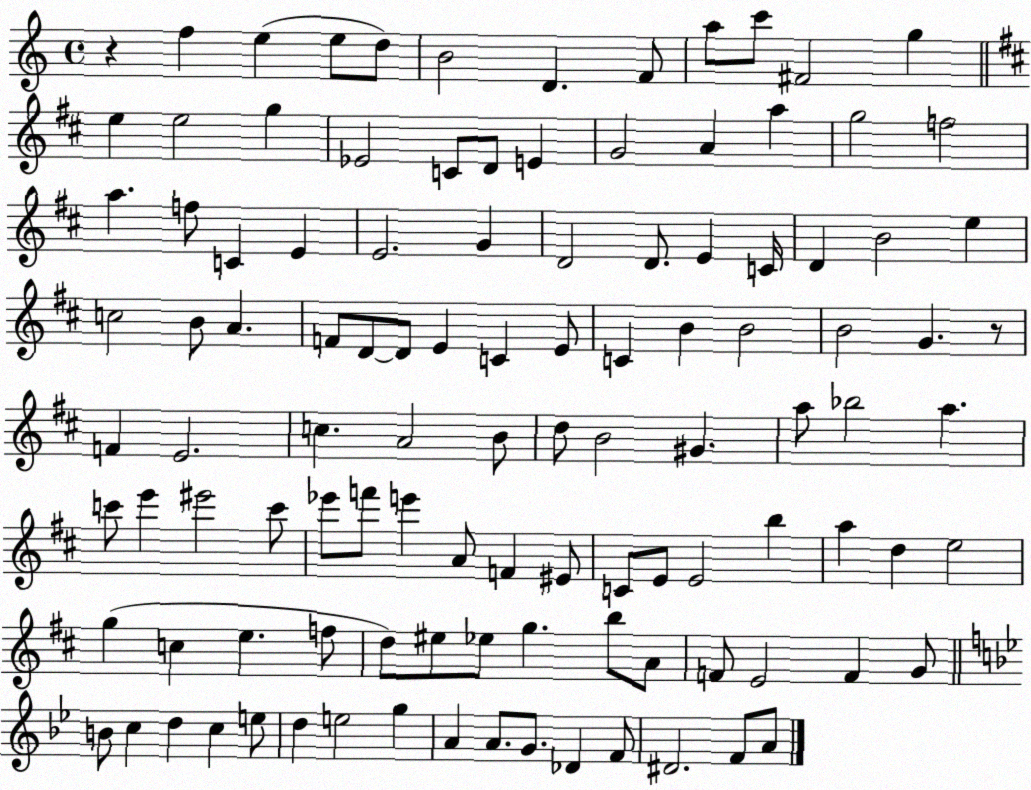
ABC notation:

X:1
T:
M:C
L:1/8
K:C
z2 f2 (e2 e d) | B4 D3 F | a c' ^F4 g2 ||
K:Bm
e2 e4 g2 | _E4 =C D =E2 | G4 A2 a2 | g4 =f4 |
a3 =f =C2 E2 | E6 G2 | D4 D3/2 E2 =C/2 | D2 B4 e2 |
=c4 B A3 | =F D- D E2 =C2 E | =C2 B2 B4 | B4 G3 z |
=F2 E6 | =c3 A4 B | d B4 ^G3 | a _b4 a3 |
=c' e'2 ^e'4 =c' | _e' =f' =e'2 A =F2 ^E | =C E E4 b2 | a2 d2 e4 |
(g2 =c2 e3 =f | d) ^e _e g3 b A | =F E4 =F2 G ||
K:Gm
=B c2 d2 c2 =e | d2 =e4 g2 | A2 A3/2 G3/2 _D2 F | ^D6 F A |]